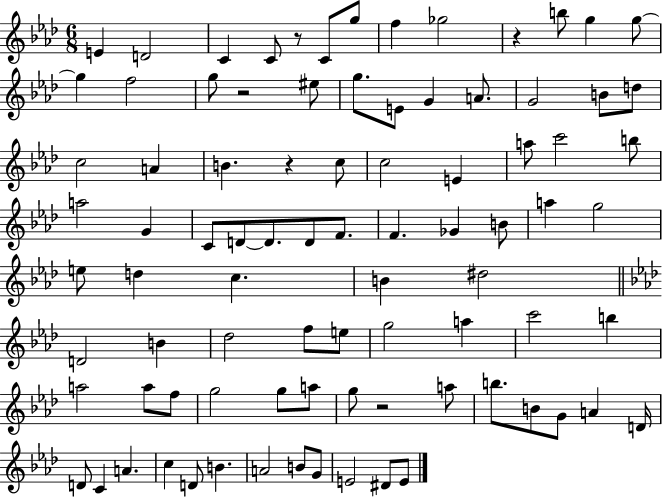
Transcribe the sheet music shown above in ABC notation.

X:1
T:
M:6/8
L:1/8
K:Ab
=E2 =D4 | C2 C z C g | f2 _g4 | z2 =b g2 g- |
g2 f4 | g z4 ^e | g3/2 =E G2 =A3/2 | G4 =B =d |
c4 =A2 | =B3 z2 c | c4 =E2 | =a c'4 =b |
=a4 G2 | C =D- =D3/2 =D F3/2 | F3 _G2 =B | =a2 g4 |
=e =d2 c3 | =B2 ^d4 ||
K:Fm
=D4 =B2 | d4 f =e | g4 =a2 | c'4 =b2 |
=a4 =a f | g4 g =a | g z4 =a | =b3/2 =B G =A2 =D/2 |
=D C2 =A3 | c2 =D =B3 | =A4 =B G | =E4 ^D =E |]